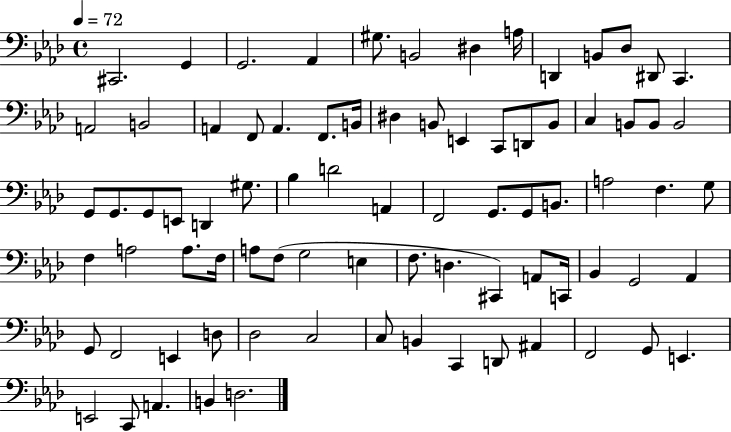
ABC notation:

X:1
T:
M:C
L:1/8
Q:1/4=72
K:Ab clef=bass
^C,,6 G,,2 | G,,6 A,,2 | ^G,3/2 =B,,4 ^D,2 =A,/2 | =D,,2 =B,, _D, ^D,, C,,3 |
=A,,4 =B,,4 | =A,,2 F,, =A,,3 F,,3/2 =B,,/2 | ^D,2 =B,, =E,,2 C,, =D,, =B,, | C,2 =B,, =B,, =B,,4 |
G,, G,,3/2 G,, =E,, =D,,2 ^G,3/2 | B,2 =D4 =A,,2 | F,,4 G,,3/2 G,, =B,,3/2 | =A,4 F,3 G, |
F,2 =A,4 =A,3/2 F,/2 | =A, (F, G,4 =E,2 | F,3/2 =D,3 ^C,,2) =A,, =C,,/2 | B,,2 G,,4 A,,2 |
G,, F,,4 =E,,2 =D, | D,4 C,4 | C, =B,,2 C,,2 =D,, ^A,,2 | F,,4 G,, =E,,3 |
=E,,4 C,, =A,,3 | =B,,2 =D,6 |]